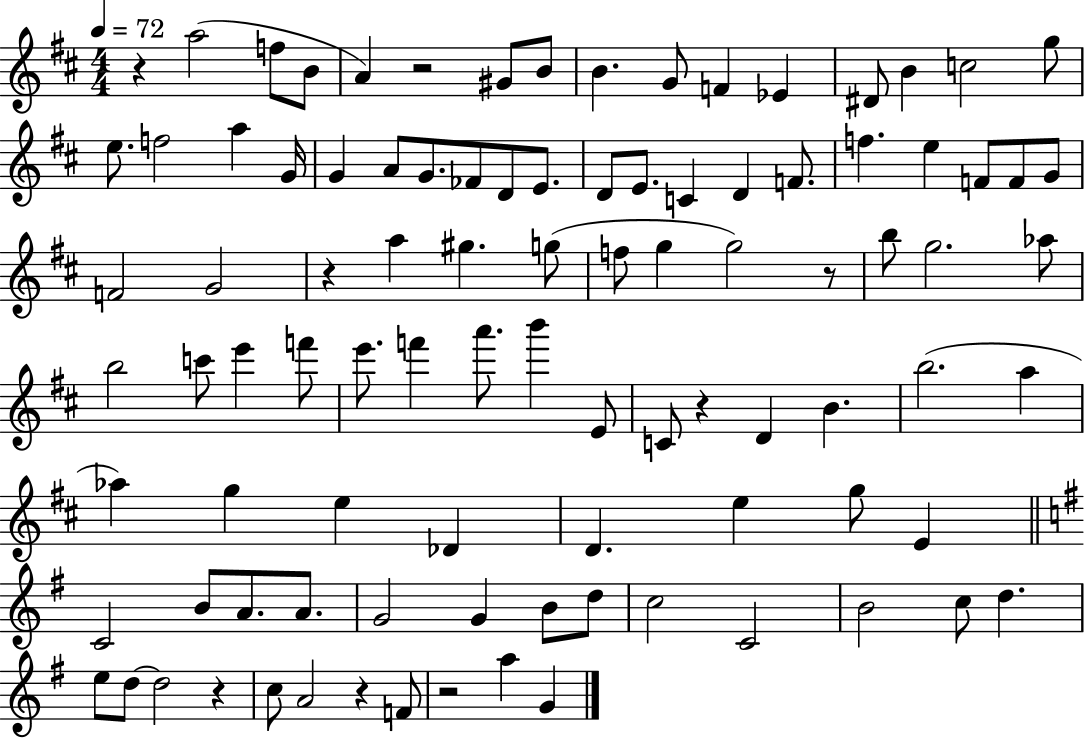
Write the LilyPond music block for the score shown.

{
  \clef treble
  \numericTimeSignature
  \time 4/4
  \key d \major
  \tempo 4 = 72
  r4 a''2( f''8 b'8 | a'4) r2 gis'8 b'8 | b'4. g'8 f'4 ees'4 | dis'8 b'4 c''2 g''8 | \break e''8. f''2 a''4 g'16 | g'4 a'8 g'8. fes'8 d'8 e'8. | d'8 e'8. c'4 d'4 f'8. | f''4. e''4 f'8 f'8 g'8 | \break f'2 g'2 | r4 a''4 gis''4. g''8( | f''8 g''4 g''2) r8 | b''8 g''2. aes''8 | \break b''2 c'''8 e'''4 f'''8 | e'''8. f'''4 a'''8. b'''4 e'8 | c'8 r4 d'4 b'4. | b''2.( a''4 | \break aes''4) g''4 e''4 des'4 | d'4. e''4 g''8 e'4 | \bar "||" \break \key g \major c'2 b'8 a'8. a'8. | g'2 g'4 b'8 d''8 | c''2 c'2 | b'2 c''8 d''4. | \break e''8 d''8~ d''2 r4 | c''8 a'2 r4 f'8 | r2 a''4 g'4 | \bar "|."
}